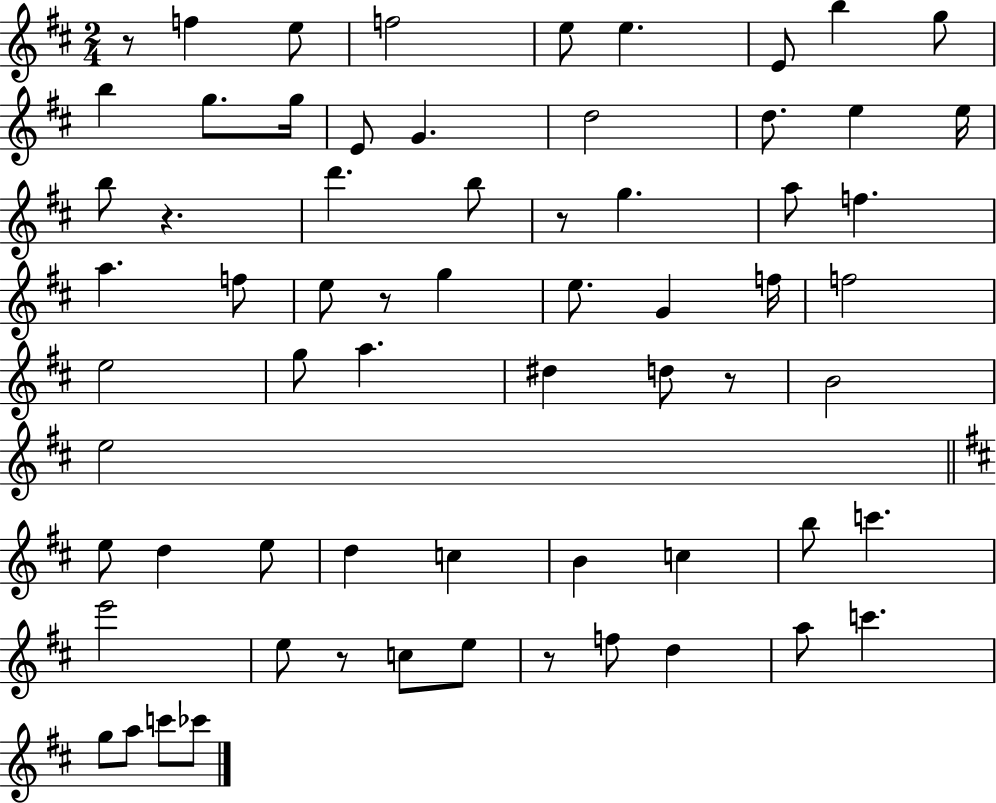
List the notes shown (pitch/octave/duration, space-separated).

R/e F5/q E5/e F5/h E5/e E5/q. E4/e B5/q G5/e B5/q G5/e. G5/s E4/e G4/q. D5/h D5/e. E5/q E5/s B5/e R/q. D6/q. B5/e R/e G5/q. A5/e F5/q. A5/q. F5/e E5/e R/e G5/q E5/e. G4/q F5/s F5/h E5/h G5/e A5/q. D#5/q D5/e R/e B4/h E5/h E5/e D5/q E5/e D5/q C5/q B4/q C5/q B5/e C6/q. E6/h E5/e R/e C5/e E5/e R/e F5/e D5/q A5/e C6/q. G5/e A5/e C6/e Cb6/e